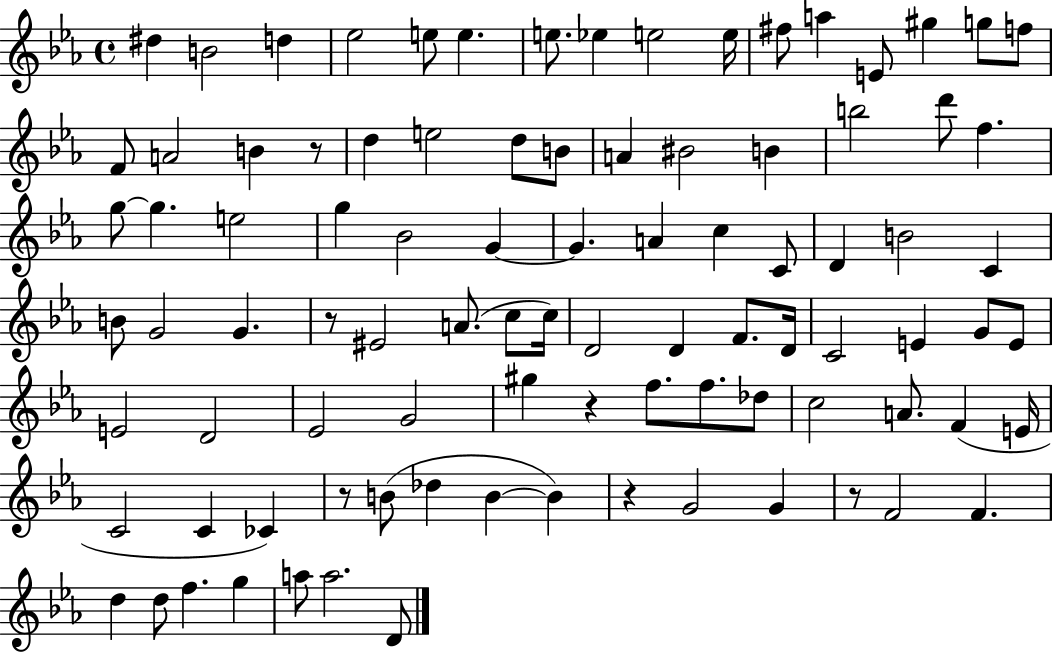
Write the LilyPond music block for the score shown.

{
  \clef treble
  \time 4/4
  \defaultTimeSignature
  \key ees \major
  dis''4 b'2 d''4 | ees''2 e''8 e''4. | e''8. ees''4 e''2 e''16 | fis''8 a''4 e'8 gis''4 g''8 f''8 | \break f'8 a'2 b'4 r8 | d''4 e''2 d''8 b'8 | a'4 bis'2 b'4 | b''2 d'''8 f''4. | \break g''8~ g''4. e''2 | g''4 bes'2 g'4~ | g'4. a'4 c''4 c'8 | d'4 b'2 c'4 | \break b'8 g'2 g'4. | r8 eis'2 a'8.( c''8 c''16) | d'2 d'4 f'8. d'16 | c'2 e'4 g'8 e'8 | \break e'2 d'2 | ees'2 g'2 | gis''4 r4 f''8. f''8. des''8 | c''2 a'8. f'4( e'16 | \break c'2 c'4 ces'4) | r8 b'8( des''4 b'4~ b'4) | r4 g'2 g'4 | r8 f'2 f'4. | \break d''4 d''8 f''4. g''4 | a''8 a''2. d'8 | \bar "|."
}